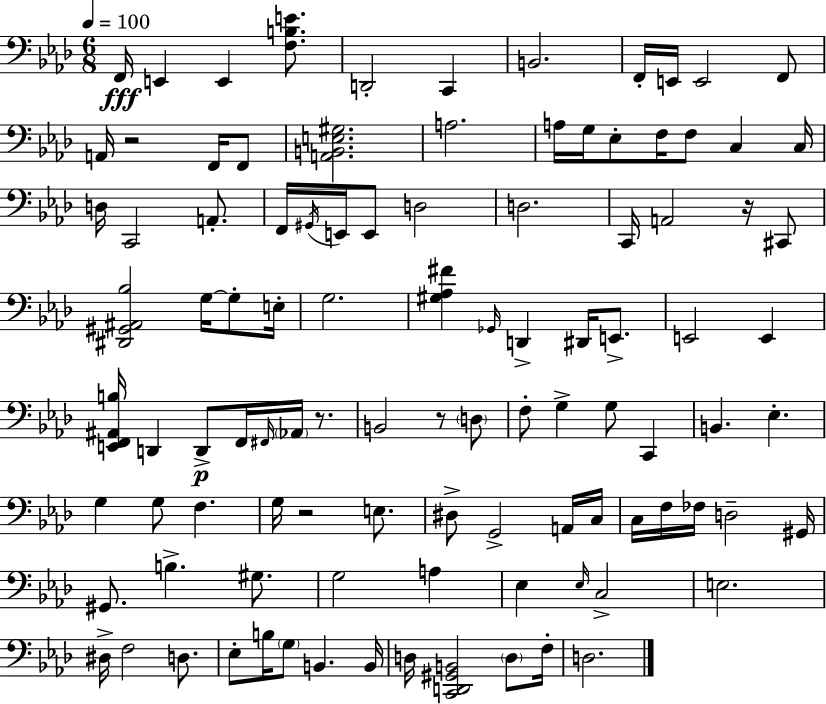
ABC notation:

X:1
T:
M:6/8
L:1/8
Q:1/4=100
K:Ab clef=bass
!fff!F,,/2 =E,,2 =E,,2 [F,=B,=E]3/2 | .=D,,4 C,,2 | =B,,6 | .F,,/2 =E,,/2 =E,,4 F,, |
=A,,/2 z4 F,,/2 F,, | [=A,,=B,,=E,^G,]6 | =A,6 | =A,/2 G,/2 .E, F,/2 F, C,2 C,/2 |
=D,/2 C,,4 .=A,,3/2 | F,,/2 {/^G,,/2} =E,,/2 =E,, =D,4 | =D,6 | C,,/2 =A,,4 z/2 ^C,, |
[^D,,^G,,^A,,B,]4 =G,/2- .=G, .=E,/2 | G,6 | [^G,A,^F]2 {_G,,/2} !accent!=D,,2 ^D,,/2 !accent!=E,,3/2 | =E,,4 =E,,2 |
[=E,,F,,^A,,=B,]/2 =D,,2 !p!!accent!=D,, F,,/2 {^F,,/2} _A,,/2 z3/2 | =B,,4 z =D, | .F, !accent!G,2 G, C,,2 | =B,,3 .E,3 |
G,2 G, F,3 | G,/2 z4 =E,3/2 | !accent!^D, !accent!G,,4 =A,,/2 C,/2 | C,/2 F,/2 _F,/2 !tenuto!=D,4 ^G,,/2 |
^G,,3/2 !accent!=B,3 ^G,3/2 | G,4 =A,2 | E,2 {E,/2} !accent!C,4 | =E,6 |
!accent!^D,/2 F,4 =D,3/2 | .E, =B,/2 G, =B,,3 =B,,/2 | =D,/2 [C,,=D,,^G,,=B,,]4 =D, .F,/2 | =D,6 |]